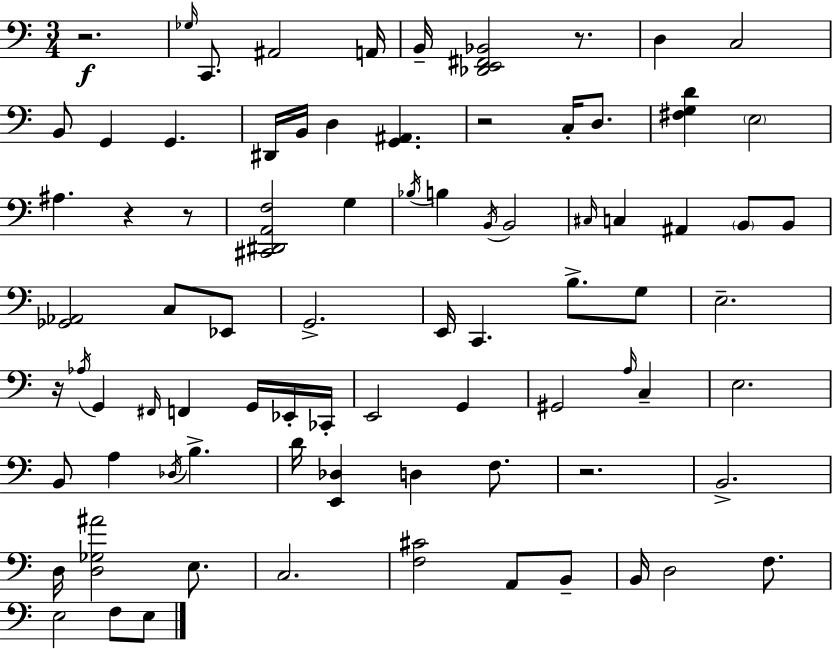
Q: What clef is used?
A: bass